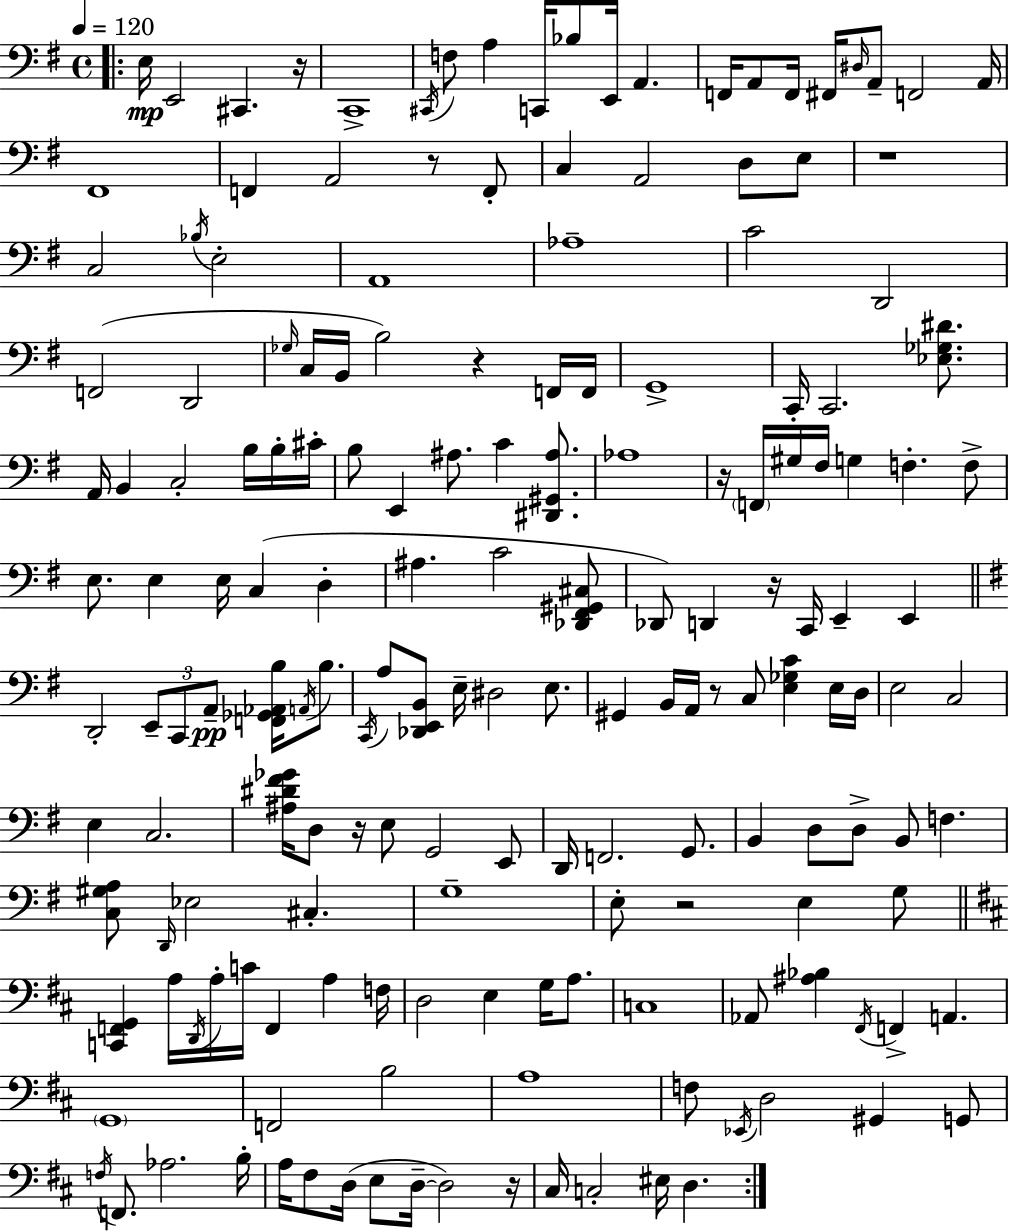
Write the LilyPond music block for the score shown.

{
  \clef bass
  \time 4/4
  \defaultTimeSignature
  \key e \minor
  \tempo 4 = 120
  \repeat volta 2 { \bar ".|:" e16\mp e,2 cis,4. r16 | c,1-> | \acciaccatura { cis,16 } f8 a4 c,16 bes8 e,16 a,4. | f,16 a,8 f,16 fis,16 \grace { dis16 } a,8-- f,2 a,16 | \break fis,1 | f,4 a,2 r8 f,8-. | c4 a,2 d8 e8 | r1 | \break c2 \acciaccatura { bes16 } e2-. | a,1 | aes1-- | c'2 d,2 | \break f,2( d,2 | \grace { ges16 } c16 b,16 b2) r4 f,16 f,16 | g,1-> | c,16-. c,2. <ees ges dis'>8. | \break a,16 b,4 c2-. b16 b16-. cis'16-. | b8 e,4 ais8. c'4 <dis, gis, ais>8. | aes1 | r16 \parenthesize f,16 gis16 fis16 g4 f4.-. f8-> | \break e8. e4 e16 c4( d4-. | ais4. c'2 <des, fis, gis, cis>8 | des,8) d,4 r16 c,16 e,4-- e,4 | \bar "||" \break \key g \major d,2-. \tuplet 3/2 { e,8-- c,8 a,8--\pp } <f, ges, aes, b>16 \acciaccatura { a,16 } b8. | \acciaccatura { c,16 } a8 <des, e, b,>8 e16-- dis2 e8. | gis,4 b,16 a,16 r8 c8 <e ges c'>4 e16 d16 | e2 c2 | \break e4 c2. | <ais dis' fis' ges'>16 d8 r16 e8 g,2 e,8 | d,16 f,2. g,8. | b,4 d8 d8-> b,8 f4. | \break <c gis a>8 \grace { d,16 } ees2 cis4.-. | g1-- | e8-. r2 e4 g8 | \bar "||" \break \key d \major <c, f, g,>4 a16 \acciaccatura { d,16 } a16-. c'16 f,4 a4 f16 | d2 e4 g16 a8. | c1 | aes,8 <ais bes>4 \acciaccatura { fis,16 } f,4-> a,4. | \break \parenthesize g,1 | f,2 b2 | a1 | f8 \acciaccatura { ees,16 } d2 gis,4 g,8 | \break \acciaccatura { f16 } f,8. aes2. b16-. | a16 fis8 d16( e8 d16--~ d2) r16 | cis16 c2-. eis16 d4. | }
}